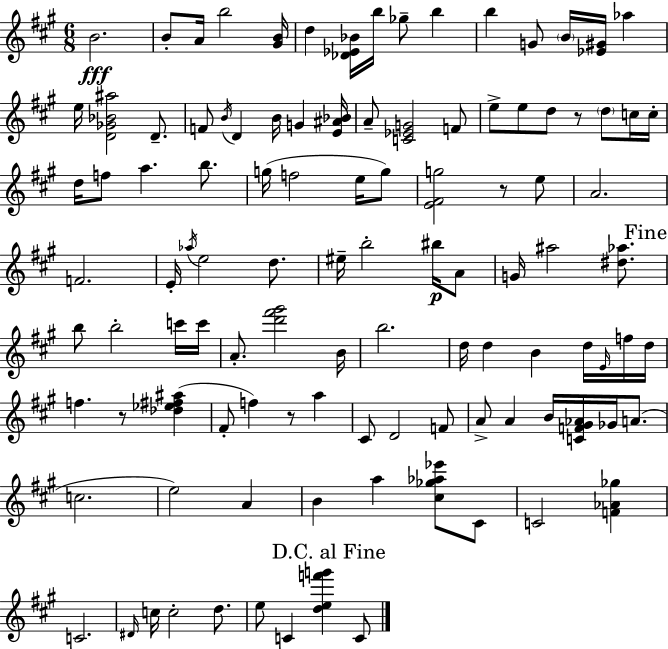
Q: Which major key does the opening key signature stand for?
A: A major